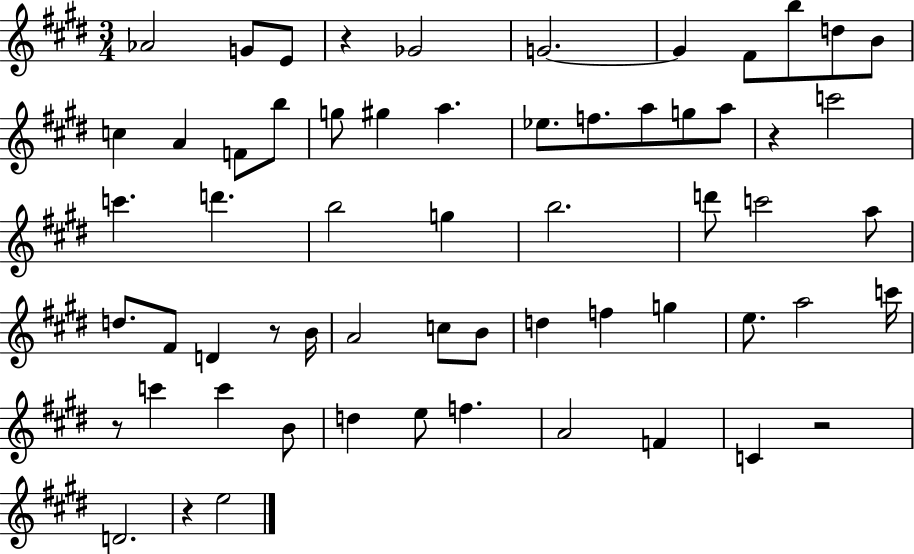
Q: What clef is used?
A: treble